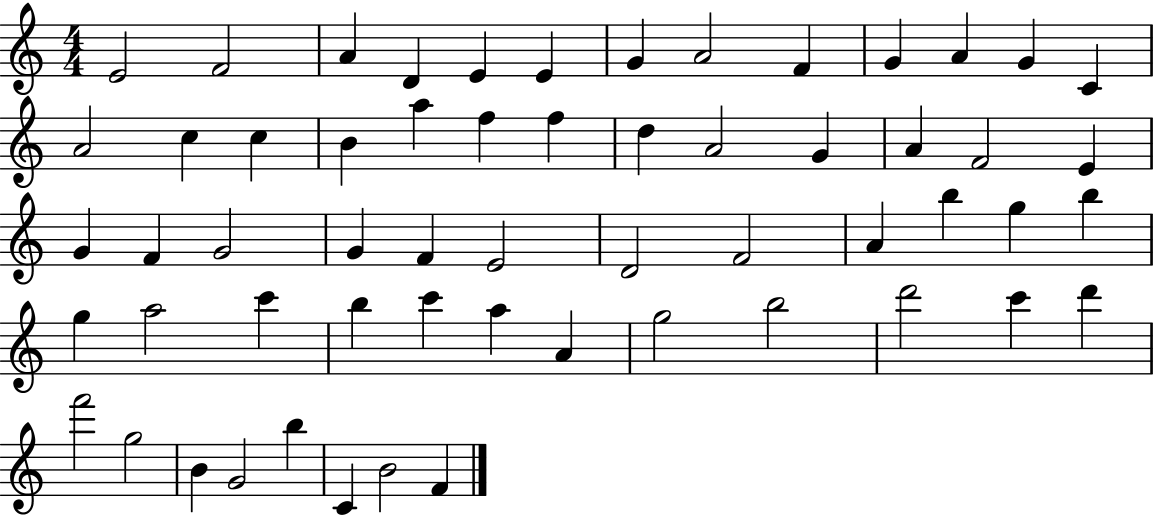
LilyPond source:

{
  \clef treble
  \numericTimeSignature
  \time 4/4
  \key c \major
  e'2 f'2 | a'4 d'4 e'4 e'4 | g'4 a'2 f'4 | g'4 a'4 g'4 c'4 | \break a'2 c''4 c''4 | b'4 a''4 f''4 f''4 | d''4 a'2 g'4 | a'4 f'2 e'4 | \break g'4 f'4 g'2 | g'4 f'4 e'2 | d'2 f'2 | a'4 b''4 g''4 b''4 | \break g''4 a''2 c'''4 | b''4 c'''4 a''4 a'4 | g''2 b''2 | d'''2 c'''4 d'''4 | \break f'''2 g''2 | b'4 g'2 b''4 | c'4 b'2 f'4 | \bar "|."
}